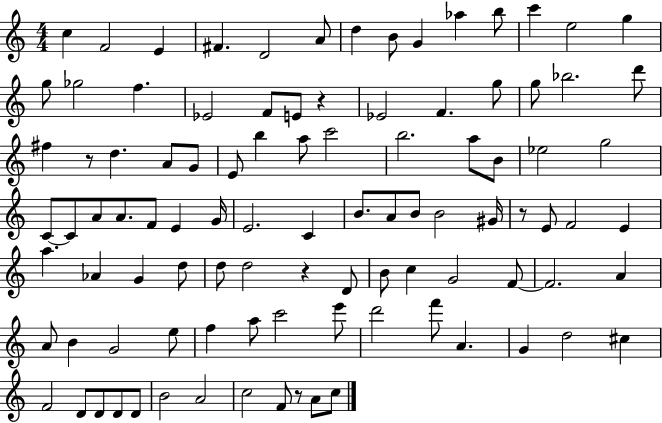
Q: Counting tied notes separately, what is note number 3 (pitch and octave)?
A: E4